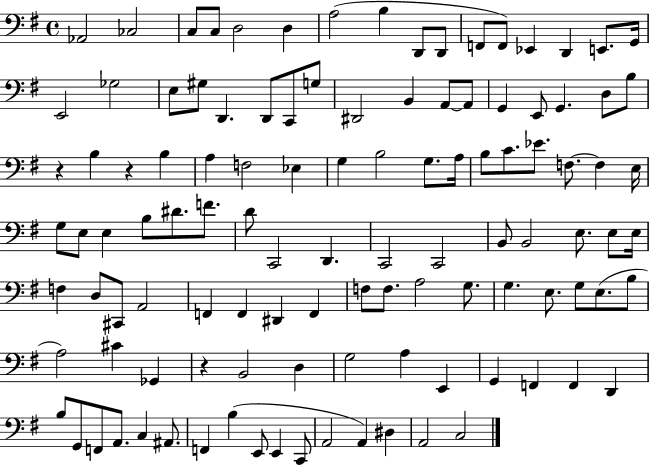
{
  \clef bass
  \time 4/4
  \defaultTimeSignature
  \key g \major
  aes,2 ces2 | c8 c8 d2 d4 | a2( b4 d,8 d,8 | f,8 f,8) ees,4 d,4 e,8. g,16 | \break e,2 ges2 | e8 gis8 d,4. d,8 c,8 g8 | dis,2 b,4 a,8~ a,8 | g,4 e,8 g,4. d8 b8 | \break r4 b4 r4 b4 | a4 f2 ees4 | g4 b2 g8. a16 | b8 c'8. ees'8. f8.~ f4 e16 | \break g8 e8 e4 b8 dis'8. f'8. | d'8 c,2 d,4. | c,2 c,2 | b,8 b,2 e8. e8 e16 | \break f4 d8 cis,8 a,2 | f,4 f,4 dis,4 f,4 | f8 f8. a2 g8. | g4. e8. g8 e8.( b8 | \break a2) cis'4 ges,4 | r4 b,2 d4 | g2 a4 e,4 | g,4 f,4 f,4 d,4 | \break b8 g,8 f,8 a,8. c4 ais,8. | f,4 b4( e,8 e,4 c,8 | a,2 a,4) dis4 | a,2 c2 | \break \bar "|."
}